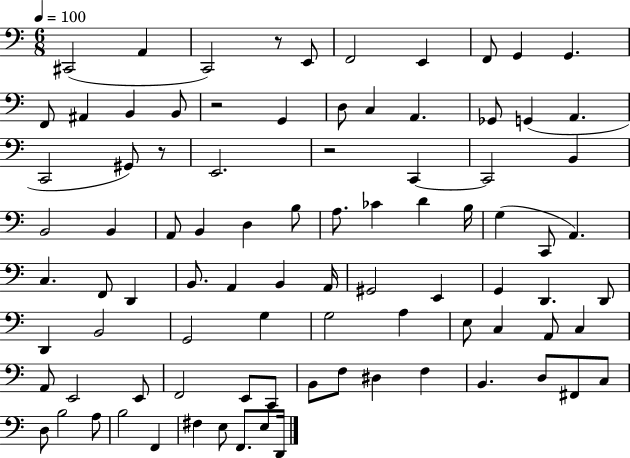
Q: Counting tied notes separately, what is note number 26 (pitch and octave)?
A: B2